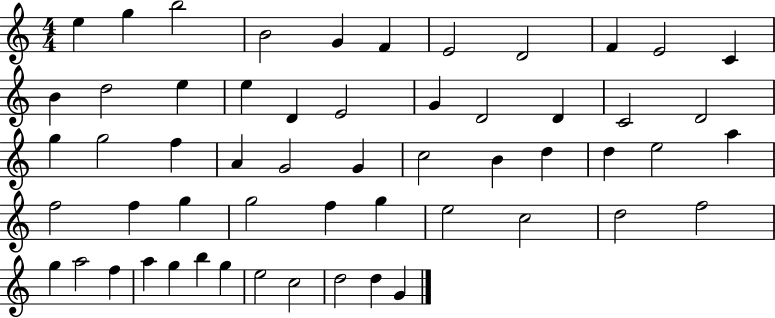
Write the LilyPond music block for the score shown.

{
  \clef treble
  \numericTimeSignature
  \time 4/4
  \key c \major
  e''4 g''4 b''2 | b'2 g'4 f'4 | e'2 d'2 | f'4 e'2 c'4 | \break b'4 d''2 e''4 | e''4 d'4 e'2 | g'4 d'2 d'4 | c'2 d'2 | \break g''4 g''2 f''4 | a'4 g'2 g'4 | c''2 b'4 d''4 | d''4 e''2 a''4 | \break f''2 f''4 g''4 | g''2 f''4 g''4 | e''2 c''2 | d''2 f''2 | \break g''4 a''2 f''4 | a''4 g''4 b''4 g''4 | e''2 c''2 | d''2 d''4 g'4 | \break \bar "|."
}